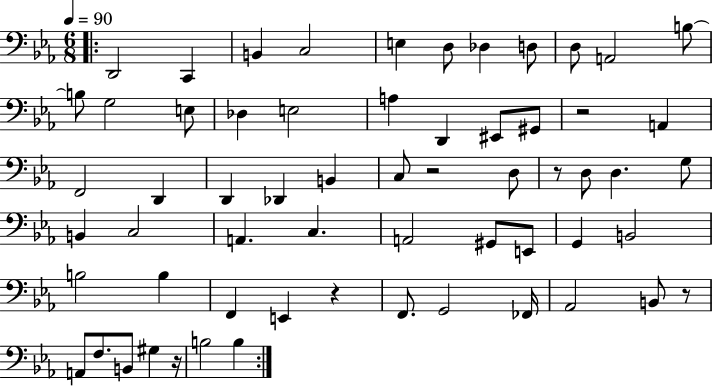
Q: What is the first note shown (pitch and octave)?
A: D2